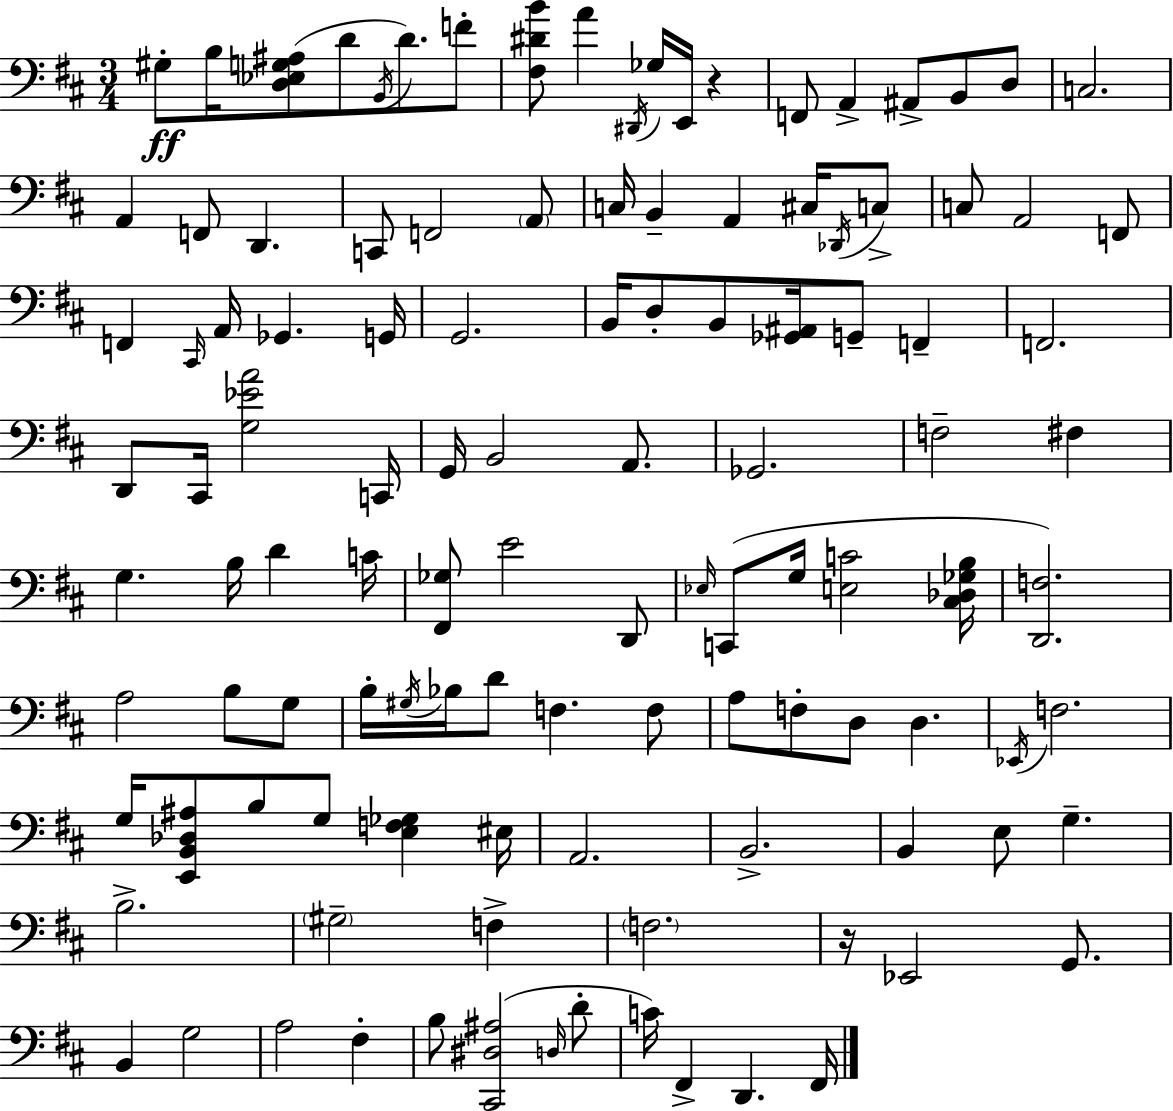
{
  \clef bass
  \numericTimeSignature
  \time 3/4
  \key d \major
  gis8-.\ff b16 <d ees g ais>8( d'8 \acciaccatura { b,16 } d'8.) f'8-. | <fis dis' b'>8 a'4 \acciaccatura { dis,16 } ges16 e,16 r4 | f,8 a,4-> ais,8-> b,8 d8 | c2. | \break a,4 f,8 d,4. | c,8 f,2 \parenthesize a,8 | c16 b,4-- a,4 cis16 \acciaccatura { des,16 } c8-> | c8 a,2 f,8 | \break f,4 \grace { cis,16 } a,16 ges,4. g,16 | g,2. | b,16 d8-. b,8 <ges, ais,>16 g,8-- f,4-- | f,2. | \break d,8 cis,16 <g ees' a'>2 c,16 | g,16 b,2 a,8. | ges,2. | f2-- fis4 | \break g4. b16 d'4 c'16 | <fis, ges>8 e'2 d,8 | \grace { ees16 }( c,8 g16 <e c'>2 <cis des ges b>16 | <d, f>2.) | \break a2 b8 g8 | b16-. \acciaccatura { gis16 } bes16 d'8 f4. f8 | a8 f8-. d8 d4. | \acciaccatura { ees,16 } f2. | \break g16 <e, b, des ais>8 b8 g8 <e f ges>4 eis16 | a,2. | b,2.-> | b,4 e8 g4.-- | \break b2.-> | \parenthesize gis2-- f4-> | \parenthesize f2. | r16 ees,2 g,8. | \break b,4 g2 | a2 fis4-. | b8 <cis, dis ais>2( \grace { d16 } d'8-. | c'16) fis,4-> d,4. fis,16 | \break \bar "|."
}